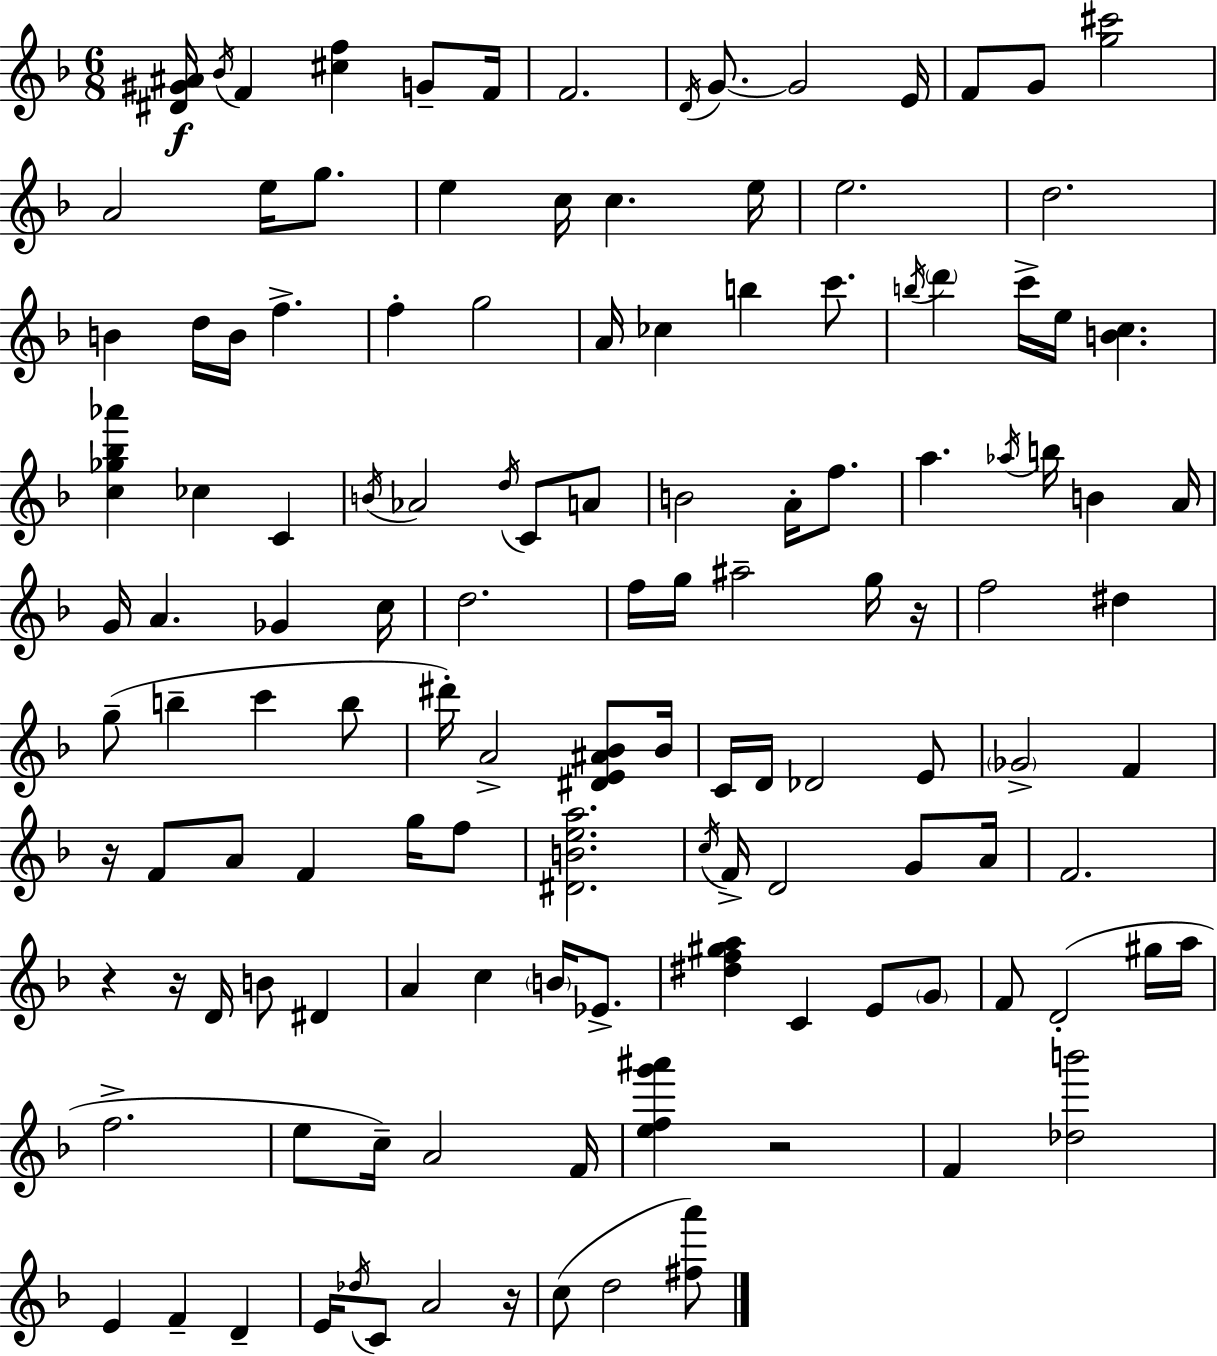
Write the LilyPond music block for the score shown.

{
  \clef treble
  \numericTimeSignature
  \time 6/8
  \key d \minor
  <dis' gis' ais'>16\f \acciaccatura { bes'16 } f'4 <cis'' f''>4 g'8-- f'16 | f'2. | \acciaccatura { d'16 } g'8.~ g'2 e'16 | f'8 g'8 <g'' cis'''>2 | \break a'2 e''16 g''8. | e''4 c''16 c''4. e''16 | e''2. | d''2. | \break b'4 d''16 b'16 f''4.-> | f''4-. g''2 | a'16 ces''4 b''4 c'''8. | \acciaccatura { b''16 } \parenthesize d'''4 c'''16-> e''16 <b' c''>4. | \break <c'' ges'' bes'' aes'''>4 ces''4 c'4 | \acciaccatura { b'16 } aes'2 \acciaccatura { d''16 } c'8 a'8 | b'2 a'16-. f''8. | a''4. \acciaccatura { aes''16 } b''16 b'4 a'16 | \break g'16 a'4. ges'4 c''16 | d''2. | f''16 g''16 ais''2-- g''16 r16 | f''2 dis''4 | \break g''8--( b''4-- c'''4 b''8 | dis'''16-.) a'2-> <dis' e' ais' bes'>8 bes'16 | c'16 d'16 des'2 e'8 | \parenthesize ges'2-> f'4 | \break r16 f'8 a'8 f'4 g''16 f''8 | <dis' b' e'' a''>2. | \acciaccatura { c''16 } f'16-> d'2 g'8 a'16 | f'2. | \break r4 r16 d'16 b'8 dis'4 | a'4 c''4 \parenthesize b'16 ees'8.-> | <dis'' f'' gis'' a''>4 c'4 e'8 \parenthesize g'8 | f'8 d'2-.( gis''16 a''16 | \break f''2.-> | e''8 c''16--) a'2 f'16 | <e'' f'' g''' ais'''>4 r2 | f'4 <des'' b'''>2 | \break e'4 f'4-- d'4-- | e'16 \acciaccatura { des''16 } c'8 a'2 r16 | c''8( d''2 <fis'' a'''>8) | \bar "|."
}